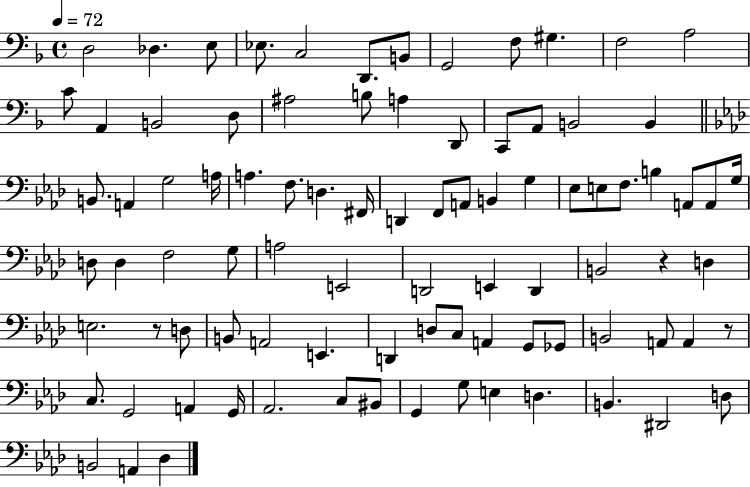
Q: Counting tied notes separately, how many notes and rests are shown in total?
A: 89